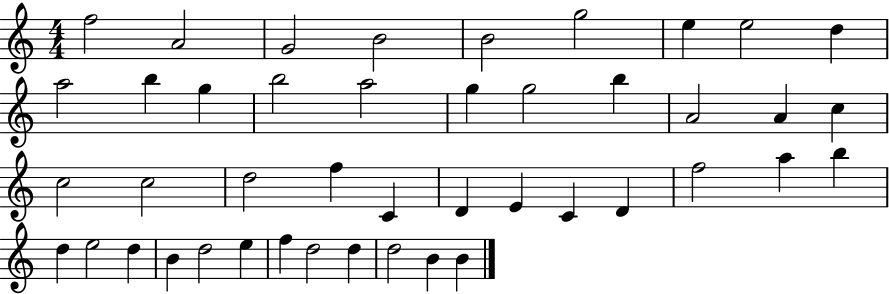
F5/h A4/h G4/h B4/h B4/h G5/h E5/q E5/h D5/q A5/h B5/q G5/q B5/h A5/h G5/q G5/h B5/q A4/h A4/q C5/q C5/h C5/h D5/h F5/q C4/q D4/q E4/q C4/q D4/q F5/h A5/q B5/q D5/q E5/h D5/q B4/q D5/h E5/q F5/q D5/h D5/q D5/h B4/q B4/q